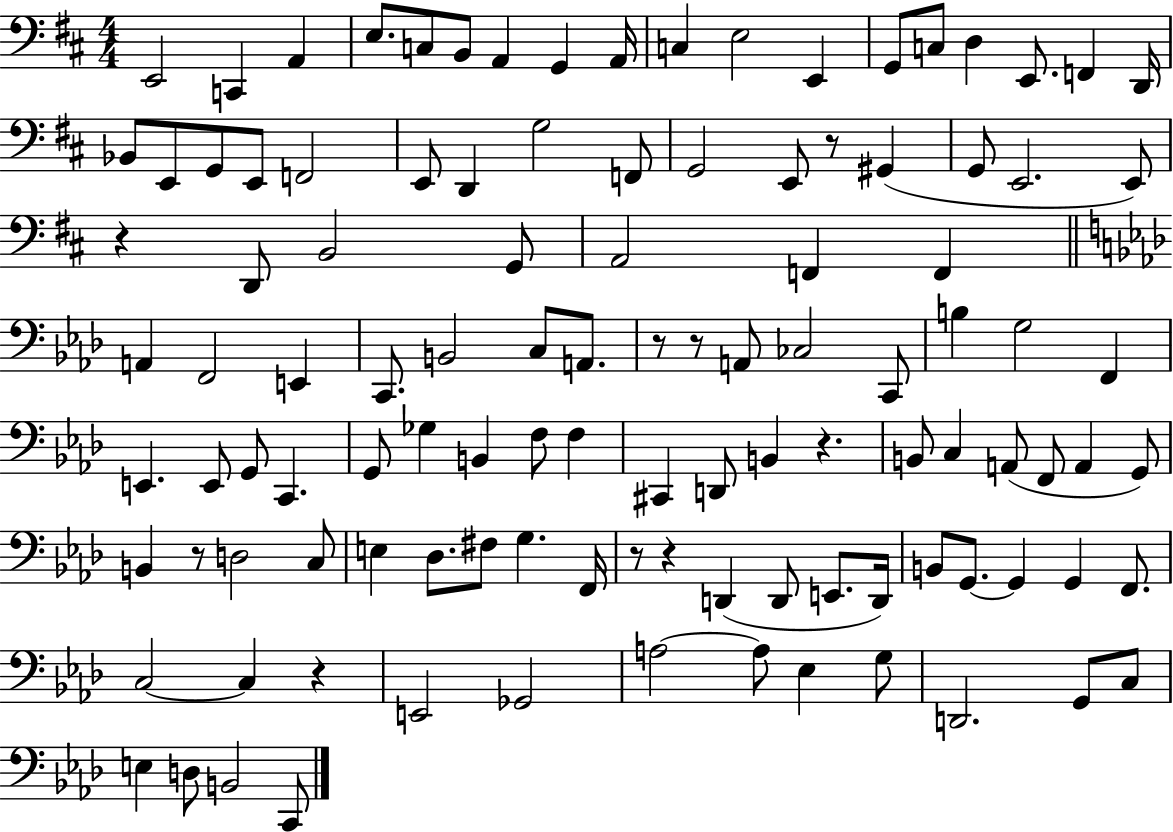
E2/h C2/q A2/q E3/e. C3/e B2/e A2/q G2/q A2/s C3/q E3/h E2/q G2/e C3/e D3/q E2/e. F2/q D2/s Bb2/e E2/e G2/e E2/e F2/h E2/e D2/q G3/h F2/e G2/h E2/e R/e G#2/q G2/e E2/h. E2/e R/q D2/e B2/h G2/e A2/h F2/q F2/q A2/q F2/h E2/q C2/e. B2/h C3/e A2/e. R/e R/e A2/e Cb3/h C2/e B3/q G3/h F2/q E2/q. E2/e G2/e C2/q. G2/e Gb3/q B2/q F3/e F3/q C#2/q D2/e B2/q R/q. B2/e C3/q A2/e F2/e A2/q G2/e B2/q R/e D3/h C3/e E3/q Db3/e. F#3/e G3/q. F2/s R/e R/q D2/q D2/e E2/e. D2/s B2/e G2/e. G2/q G2/q F2/e. C3/h C3/q R/q E2/h Gb2/h A3/h A3/e Eb3/q G3/e D2/h. G2/e C3/e E3/q D3/e B2/h C2/e